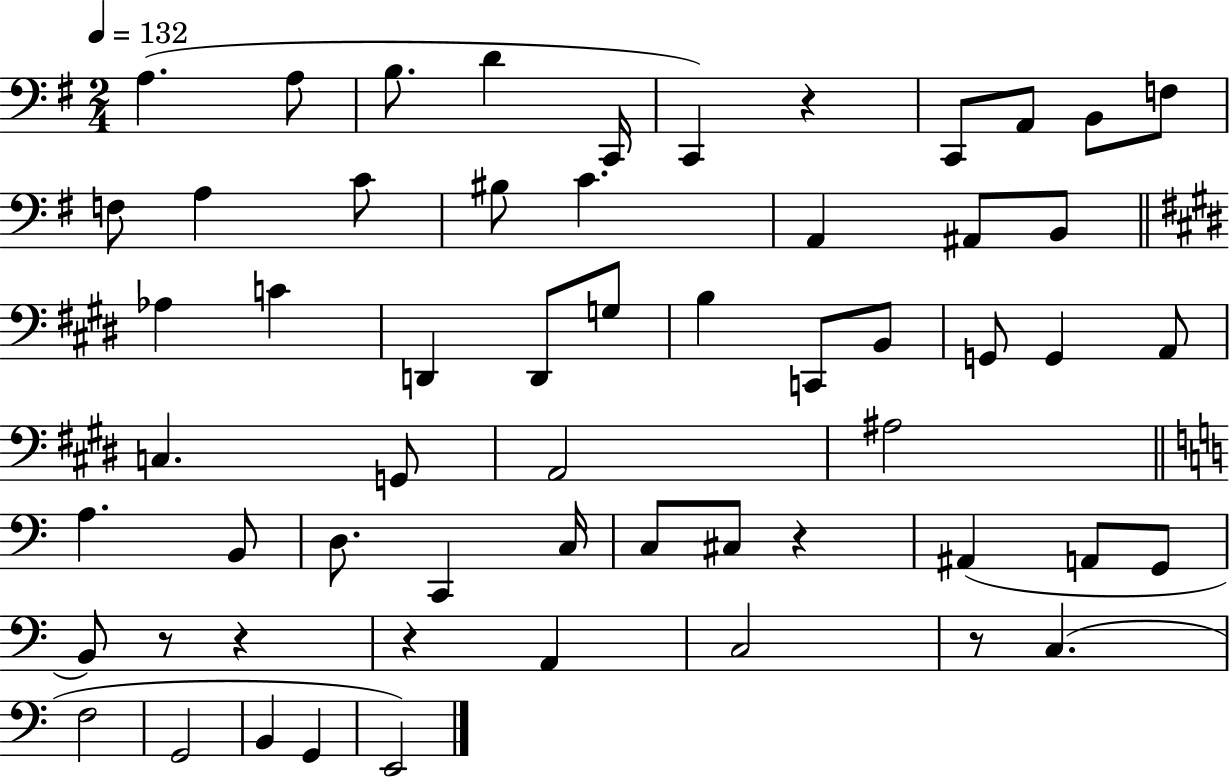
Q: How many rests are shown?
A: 6